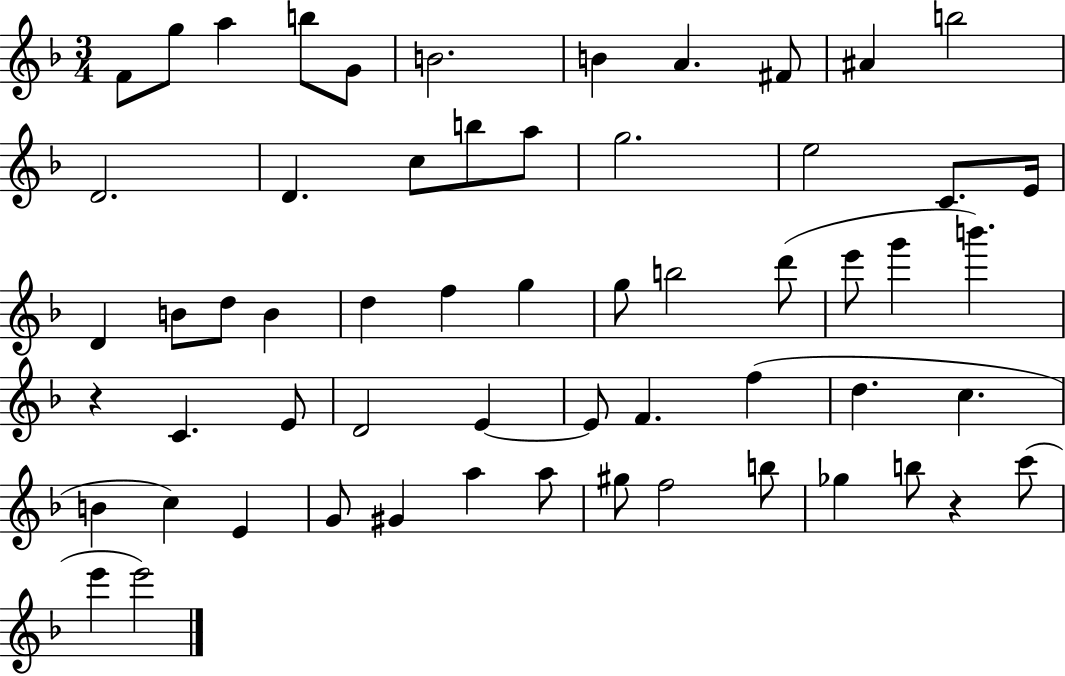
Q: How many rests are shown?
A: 2